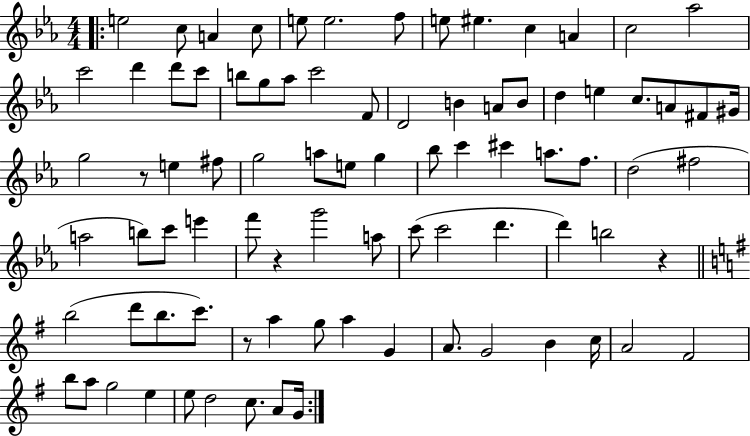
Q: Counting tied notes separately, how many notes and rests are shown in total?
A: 85